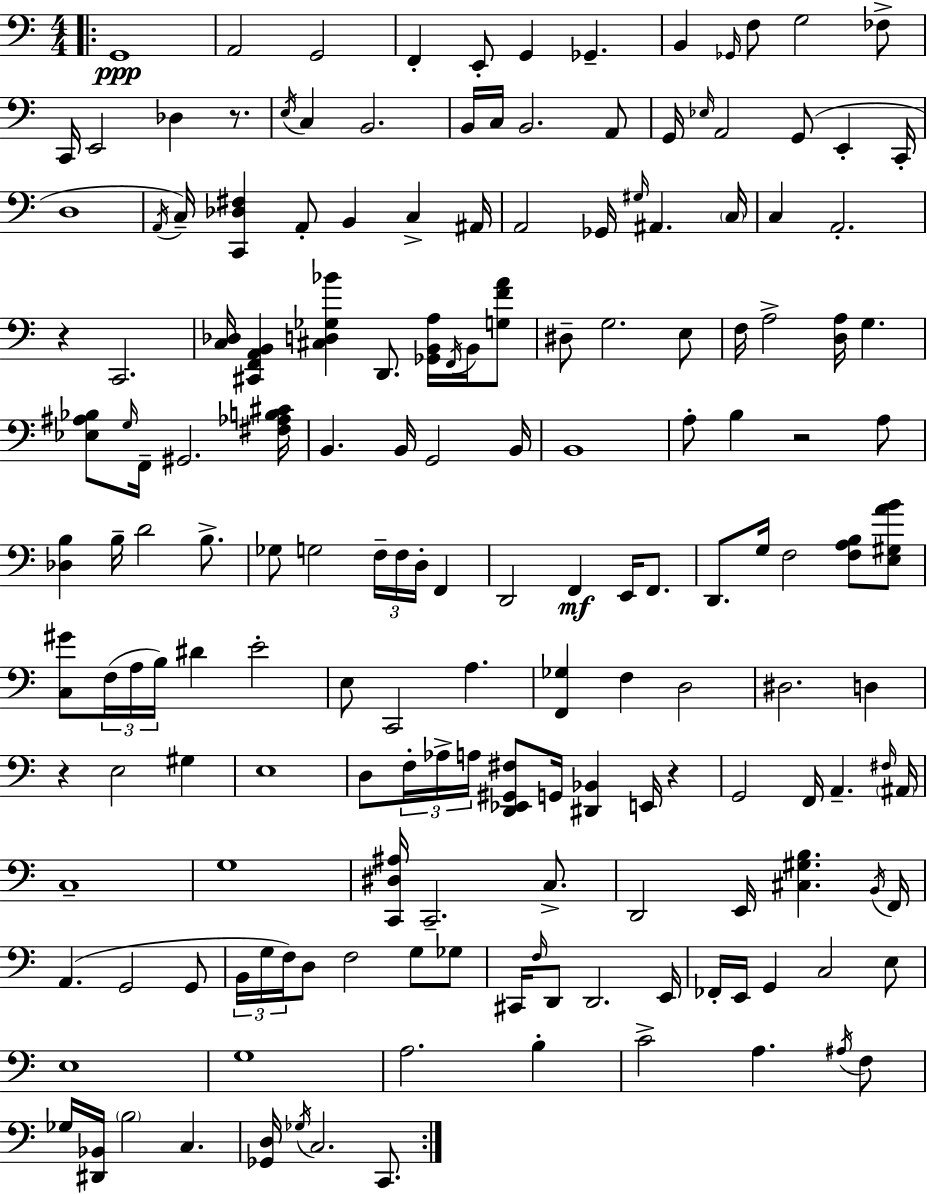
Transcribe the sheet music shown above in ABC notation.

X:1
T:
M:4/4
L:1/8
K:C clef=bass
|: !ppp!G,,8 | A,,4 G,,4 | .F,,2 .E,, G,,2 !tenuto!_G,,3 | B,,2 {_G,,/2} F, =G,4 !accent!_F, |
C,,/2 E,,4 _D,2 z3/2 | {/E,/2} C,2 B,,6 | B,,/2 C,/2 B,,6 A,, | G,,/2 {_E,/2} A,,4 (G,, .=E,,2 .C,,/2 |
D,8 | {/A,,/2} !tenuto!C,/2) [C,,_D,^F,]2 .A,, B,,2 !accent!C,2 ^A,,/2 | A,,4 _G,,/2 {^G,/2} ^A,,3 C,/2 | C,2 .A,,6 |
z2 C,,6 | [C,_D,]/2 [^C,,F,,A,,B,,]2 [^C,=D,_G,_B]2 =D,,3/2 [_G,,=B,,A,]/2 {/F,,/2} =B,,/2 [=G,FA] | !tenuto!^D, G,6 E, | F,/2 !accent!A,4 [D,A,]/2 G,3 |
[_E,^A,_B,] {G,/2} !tenuto!F,,/2 ^G,,6 [^F,_A,=B,^C]/2 | B,,3 B,,/2 G,,4 B,,/2 | B,,8 | .A, B,2 z4 A, |
[_D,B,]2 !tenuto!B,/2 =D4 !accent!B,3/2 | _G, =G,4 (3!tenuto!F,/2 F,/2 .D,/2 F,,2 | D,,4 !mf!F,,2 E,,/2 F,,3/2 | D,,3/2 G,/2 F,4 [F,A,B,] [E,^G,AB] |
[C,^G] (3(F,/2 A,/2 B,/2) ^D2 .E4 | E, C,,4 A,3 | [F,,_G,]2 F,2 D,4 | ^D,6 =D,2 |
z2 E,4 ^G,2 | E,8 | D, (3.F,/2 !accent!_A,/2 =A,/2 [D,,_E,,^G,,^F,] =G,,/2 [^D,,_B,,]2 =E,,/2 z2 | G,,4 F,,/2 !tenuto!A,,3 {^F,/2} ^A,,/2 |
!tenuto!C,8 | G,8 | [C,,^D,^A,]/2 !tenuto!C,,6 !accent!C,3/2 | D,,4 E,,/2 [^C,^G,B,]3 {/B,,/2} F,,/2 |
(A,,3 G,,4 G,, | (3B,,/2 G,/2 F,/2) D, F,4 G, _G, | ^C,,/2 {F,/2} D,, D,,6 E,,/2 | ._F,,/2 E,,/2 G,,2 C,4 E, |
E,8 | G,8 | A,6 .B,2 | !accent!C4 A,3 {/^A,/2} F, |
_G,/2 [^D,,_B,,]/2 =B,4 C,3 | [_G,,D,]/2 {/_G,/2} C,6 C,,3/2 :|